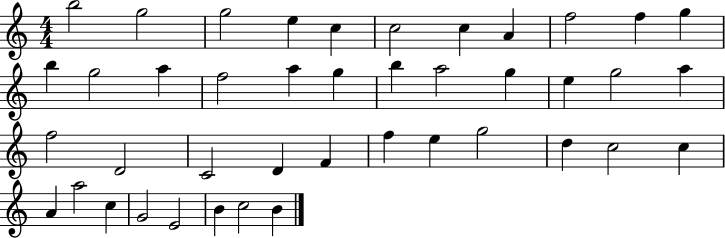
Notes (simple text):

B5/h G5/h G5/h E5/q C5/q C5/h C5/q A4/q F5/h F5/q G5/q B5/q G5/h A5/q F5/h A5/q G5/q B5/q A5/h G5/q E5/q G5/h A5/q F5/h D4/h C4/h D4/q F4/q F5/q E5/q G5/h D5/q C5/h C5/q A4/q A5/h C5/q G4/h E4/h B4/q C5/h B4/q